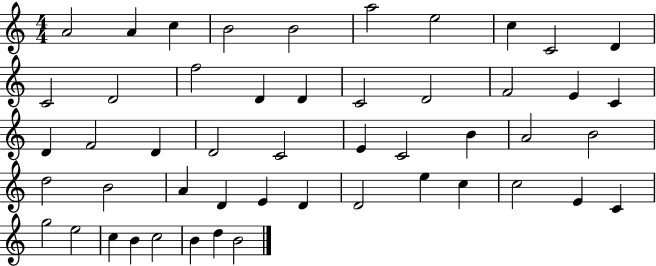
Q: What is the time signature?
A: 4/4